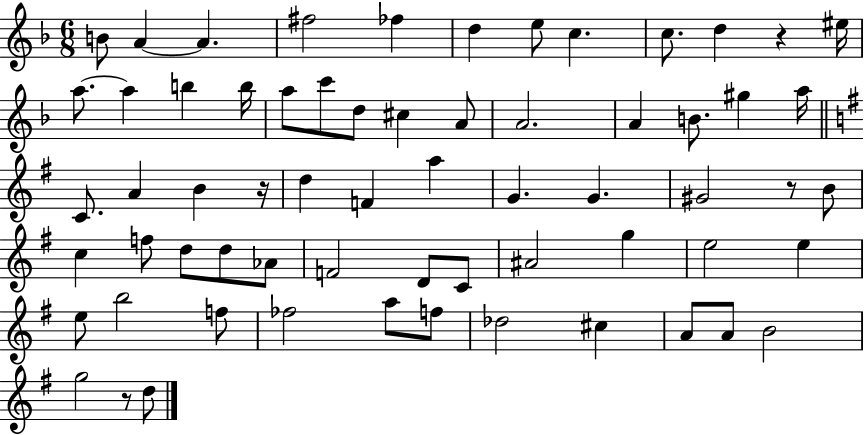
B4/e A4/q A4/q. F#5/h Fb5/q D5/q E5/e C5/q. C5/e. D5/q R/q E#5/s A5/e. A5/q B5/q B5/s A5/e C6/e D5/e C#5/q A4/e A4/h. A4/q B4/e. G#5/q A5/s C4/e. A4/q B4/q R/s D5/q F4/q A5/q G4/q. G4/q. G#4/h R/e B4/e C5/q F5/e D5/e D5/e Ab4/e F4/h D4/e C4/e A#4/h G5/q E5/h E5/q E5/e B5/h F5/e Fb5/h A5/e F5/e Db5/h C#5/q A4/e A4/e B4/h G5/h R/e D5/e